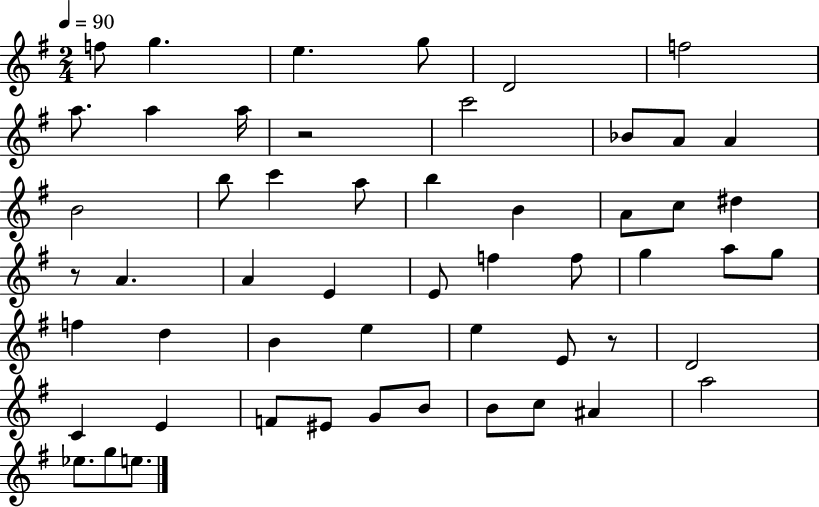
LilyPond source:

{
  \clef treble
  \numericTimeSignature
  \time 2/4
  \key g \major
  \tempo 4 = 90
  f''8 g''4. | e''4. g''8 | d'2 | f''2 | \break a''8. a''4 a''16 | r2 | c'''2 | bes'8 a'8 a'4 | \break b'2 | b''8 c'''4 a''8 | b''4 b'4 | a'8 c''8 dis''4 | \break r8 a'4. | a'4 e'4 | e'8 f''4 f''8 | g''4 a''8 g''8 | \break f''4 d''4 | b'4 e''4 | e''4 e'8 r8 | d'2 | \break c'4 e'4 | f'8 eis'8 g'8 b'8 | b'8 c''8 ais'4 | a''2 | \break ees''8. g''8 e''8. | \bar "|."
}